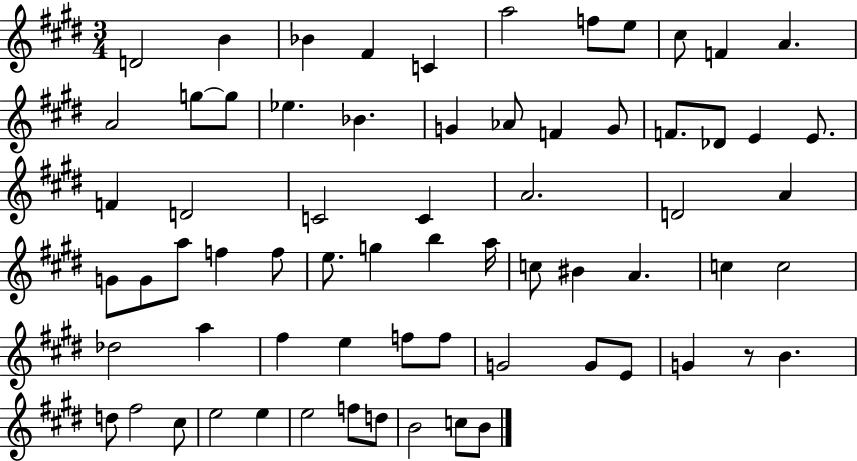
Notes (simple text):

D4/h B4/q Bb4/q F#4/q C4/q A5/h F5/e E5/e C#5/e F4/q A4/q. A4/h G5/e G5/e Eb5/q. Bb4/q. G4/q Ab4/e F4/q G4/e F4/e. Db4/e E4/q E4/e. F4/q D4/h C4/h C4/q A4/h. D4/h A4/q G4/e G4/e A5/e F5/q F5/e E5/e. G5/q B5/q A5/s C5/e B#4/q A4/q. C5/q C5/h Db5/h A5/q F#5/q E5/q F5/e F5/e G4/h G4/e E4/e G4/q R/e B4/q. D5/e F#5/h C#5/e E5/h E5/q E5/h F5/e D5/e B4/h C5/e B4/e